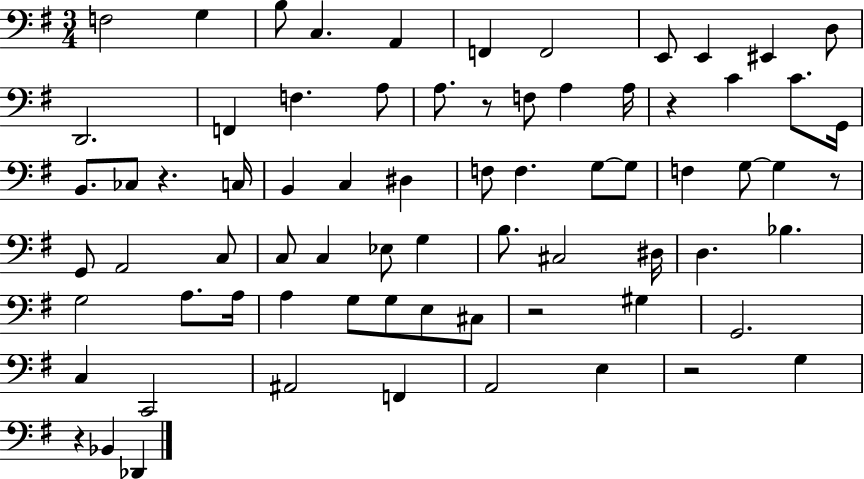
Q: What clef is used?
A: bass